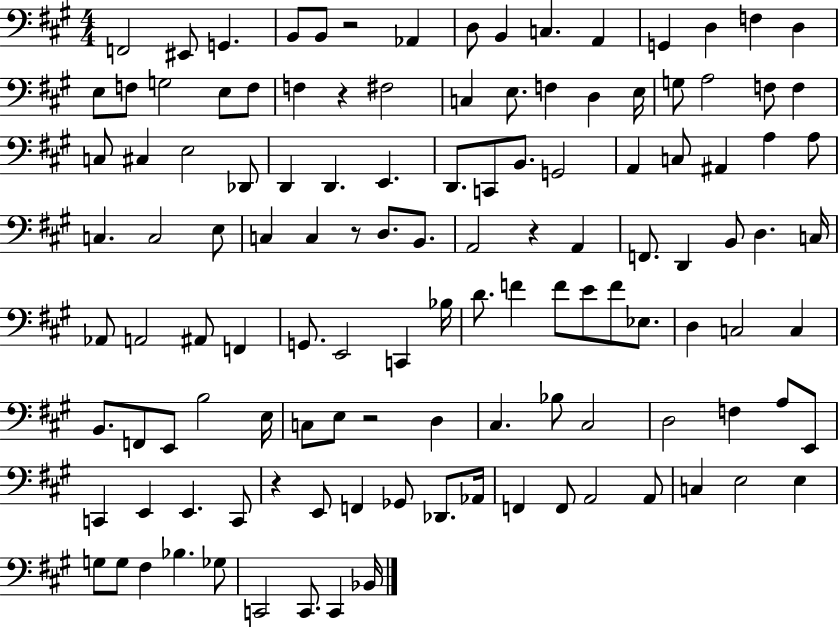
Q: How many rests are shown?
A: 6